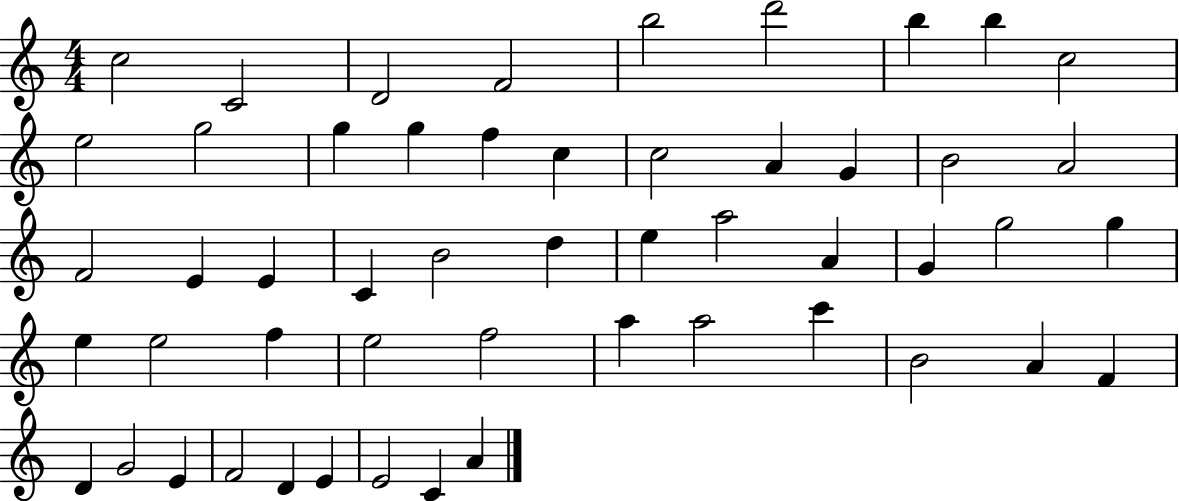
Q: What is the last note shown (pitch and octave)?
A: A4